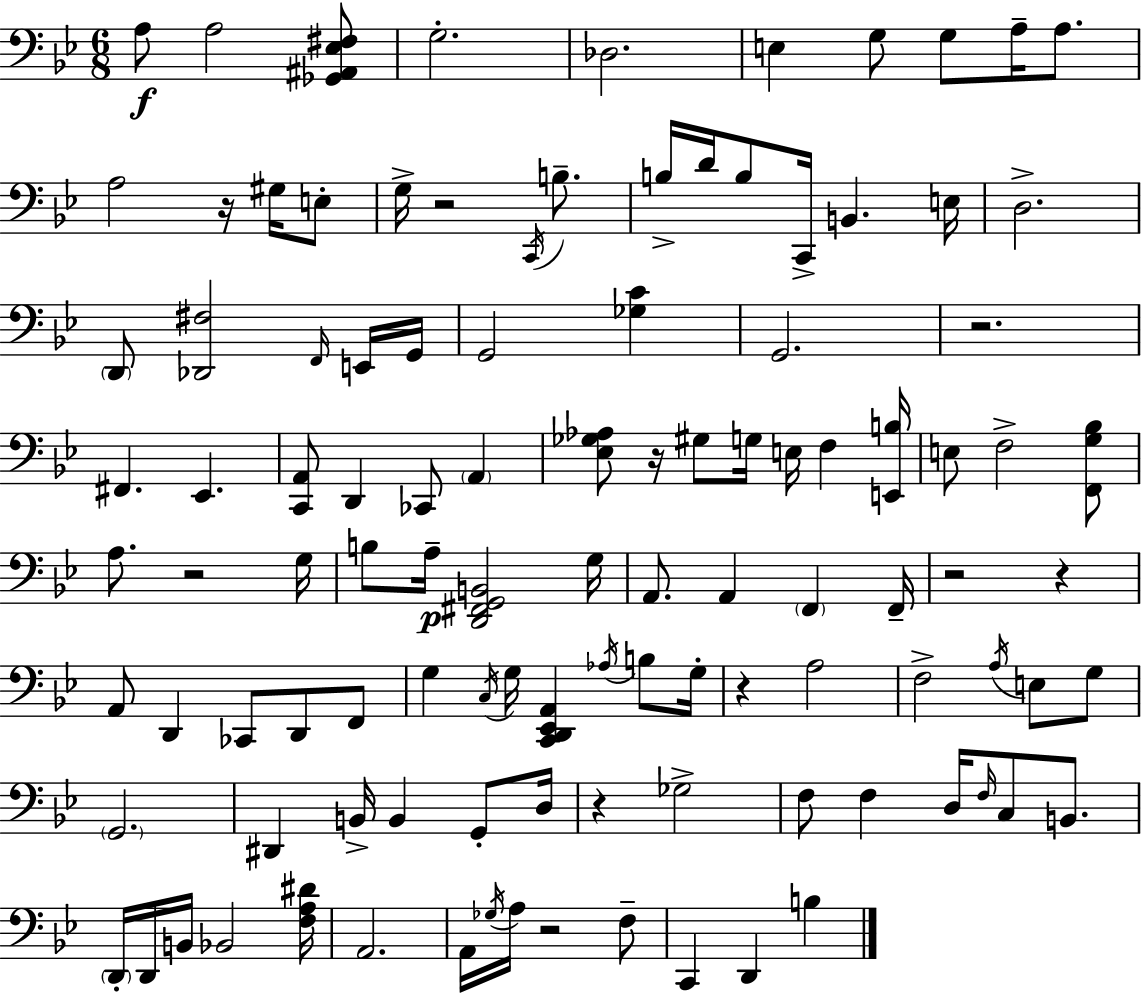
X:1
T:
M:6/8
L:1/8
K:Gm clef=bass
!f!A, A,4 [_G,,^A,,E,^F,] | .G,6 | _D,6 | =E,2 G, G, !tenuto!A,/2 A,3/2 |
A,4 z/2 ^G,/2 .=E, | !accent!G,/2 z4 {/C,,/2} !tenuto!=B,3/2 | !accent!=B,/2 D/2 =B, !accent!C,,/2 =B,,3 =E,/2 | !accent!D,6 |
D,, [_D,,^F,]4 {=F,,/2} =E,,/2 G,,/2 | G,,4 [_G,C]2 | G,,6 | z6 |
^F,,3 E,,3 | [C,,A,,] D,,2 _C,, A,,2 | [E,_G,_A,] z/2 ^G, =G,/2 =E,/2 F,2 [=E,,=B,]/2 | =E, !accent!F,4 [F,,G,B,] |
A,3/2 z4 G,/2 | =B, !p!!tenuto!A,/2 [D,,^F,,G,,=B,,]4 G,/2 | A,,3/2 A,,2 F,,2 !tenuto!F,,/2 | z4 z2 |
A,, D,,2 _C,, D,, F,, | G,2 {/C,/2} G,/2 [C,,D,,E,,A,,]2 {/_A,/2} =B, .G,/2 | z2 A,4 | !accent!F,4 {/A,/2} =E, G, |
G,,6 | ^D,,2 !accent!=B,,/2 =B,,2 .G,, =D,/2 | z2 !accent!_G,4 | F, F,2 D,/2 {F,/2} C, =B,,3/2 |
.D,,/2 D,,/2 =B,,/2 _B,,4 [F,A,^D]/2 | A,,6 | A,,/2 {/_G,/2} A,/2 z4 !tenuto!F, | C,,2 D,,2 =B,2 |]